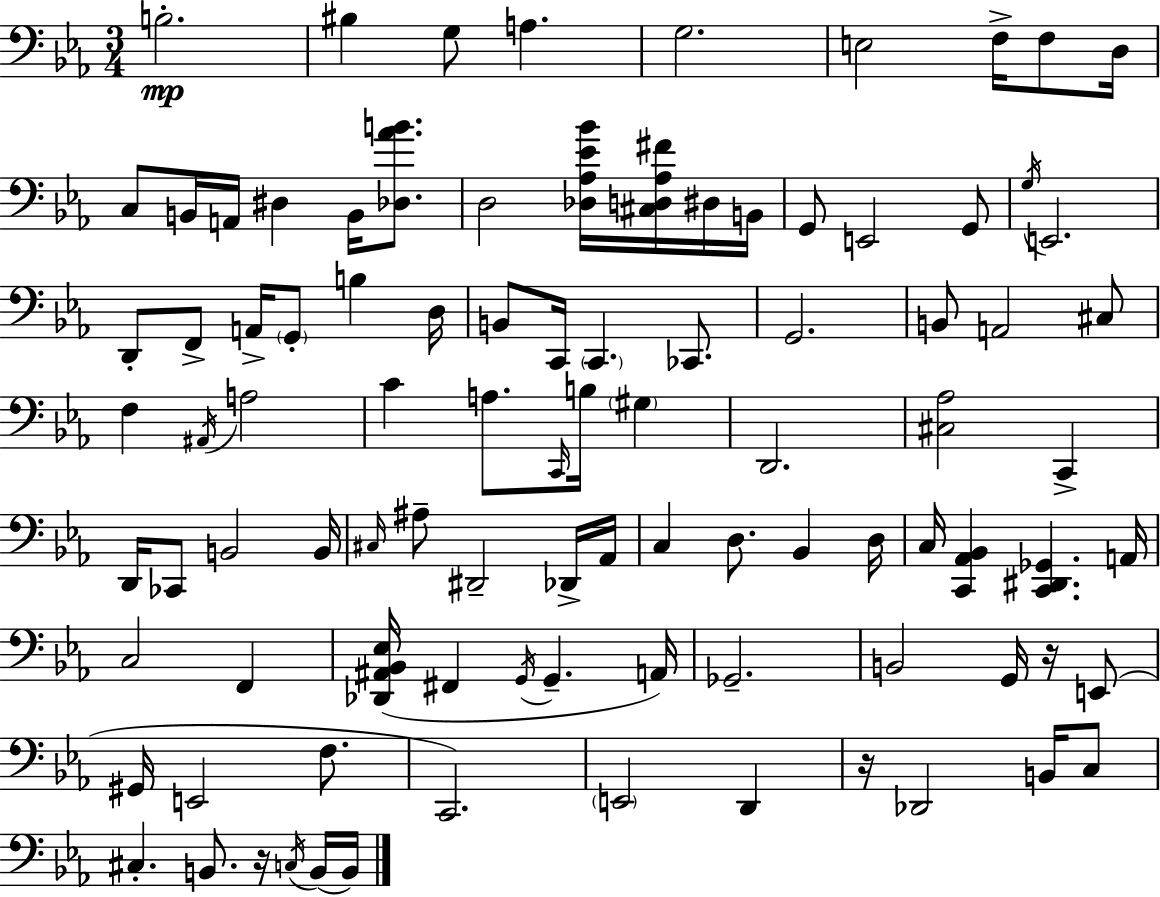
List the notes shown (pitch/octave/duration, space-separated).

B3/h. B#3/q G3/e A3/q. G3/h. E3/h F3/s F3/e D3/s C3/e B2/s A2/s D#3/q B2/s [Db3,Ab4,B4]/e. D3/h [Db3,Ab3,Eb4,Bb4]/s [C#3,D3,Ab3,F#4]/s D#3/s B2/s G2/e E2/h G2/e {G3/s} E2/h. D2/e F2/e A2/s G2/e B3/q D3/s B2/e C2/s C2/q. Cb2/e. G2/h. B2/e A2/h C#3/e F3/q {A#2/s} A3/h C4/q A3/e. {C2/s} B3/s G#3/q D2/h. [C#3,Ab3]/h C2/q D2/s Cb2/e B2/h B2/s {C#3/s} A#3/e D#2/h Db2/s Ab2/s C3/q D3/e. Bb2/q D3/s C3/s [C2,Ab2,Bb2]/q [C2,D#2,Gb2]/q. A2/s C3/h F2/q [Db2,A#2,Bb2,Eb3]/s F#2/q {G2/s} G2/q. A2/s Gb2/h. B2/h G2/s R/s E2/e G#2/s E2/h F3/e. C2/h. E2/h D2/q R/s Db2/h B2/s C3/e C#3/q. B2/e. R/s {C3/s} B2/s B2/s